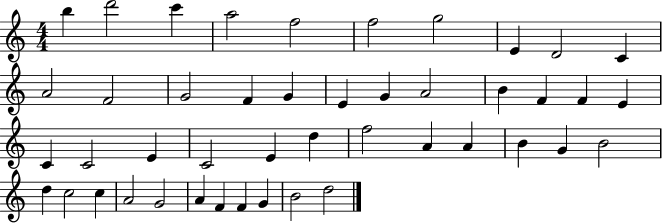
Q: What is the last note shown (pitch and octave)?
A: D5